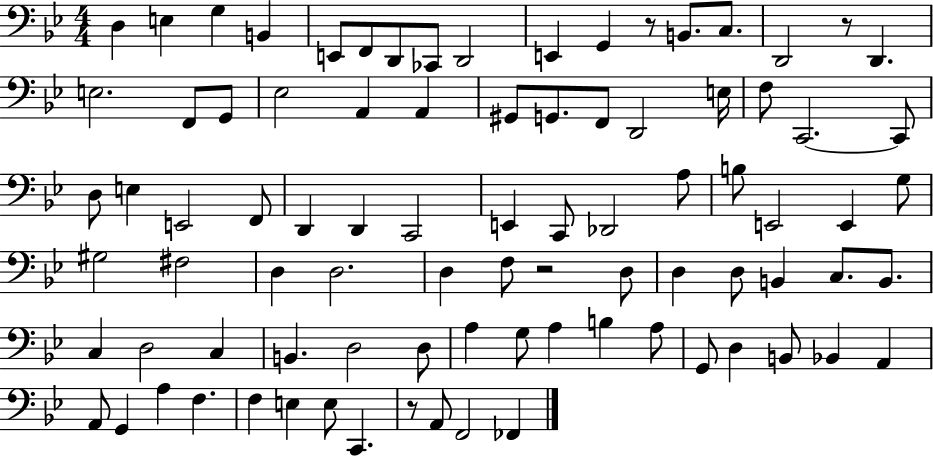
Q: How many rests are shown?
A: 4